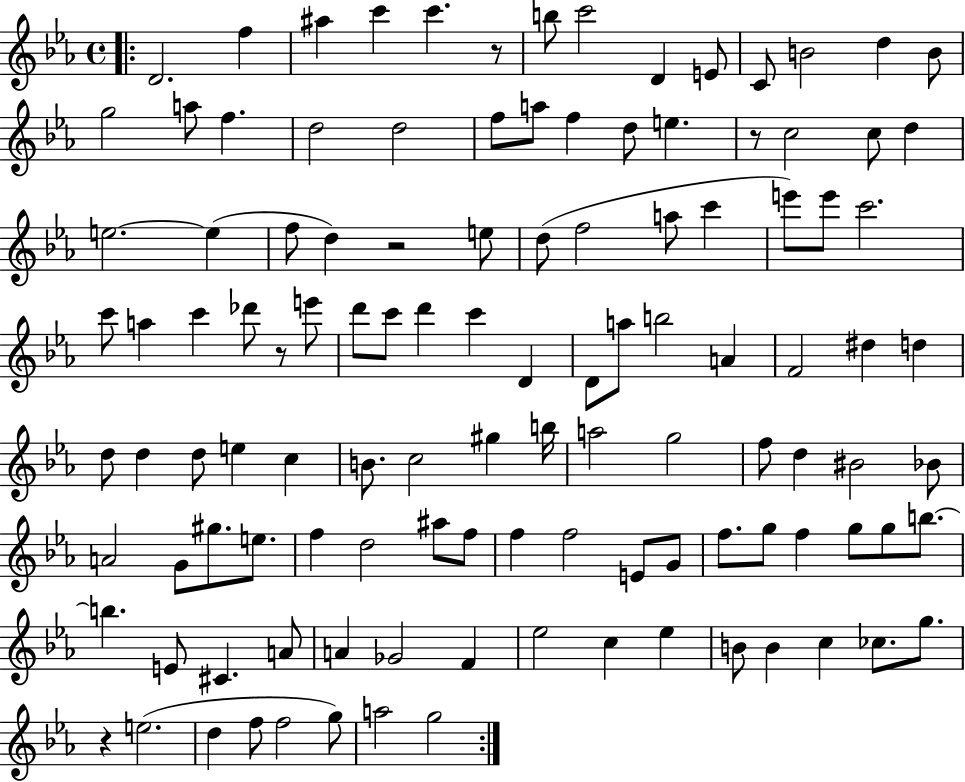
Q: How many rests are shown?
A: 5